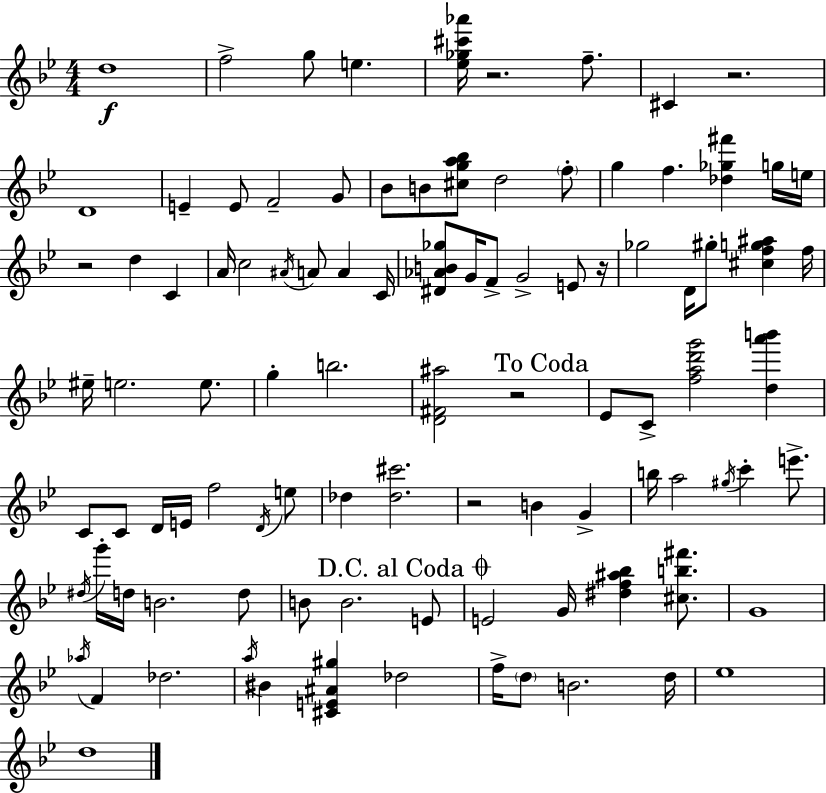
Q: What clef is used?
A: treble